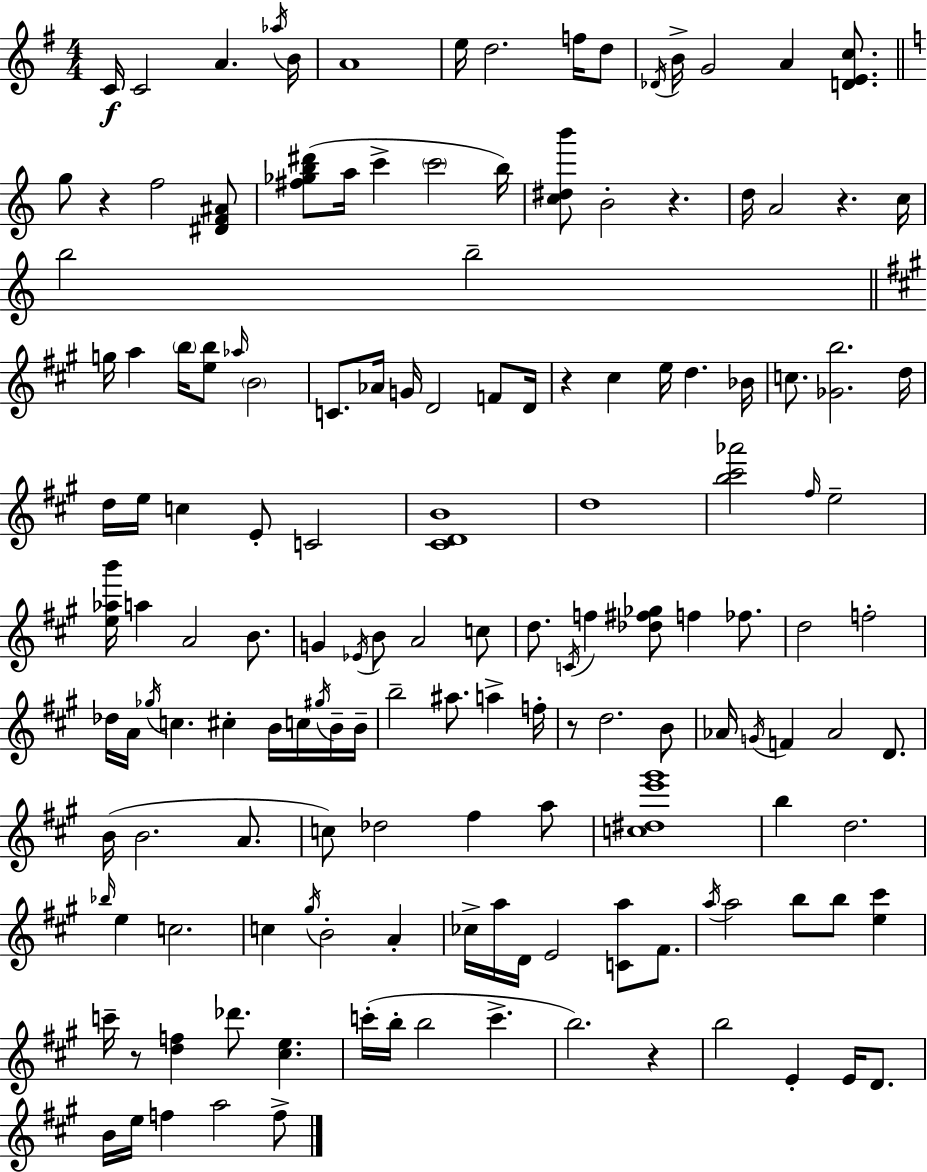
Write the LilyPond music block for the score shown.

{
  \clef treble
  \numericTimeSignature
  \time 4/4
  \key g \major
  c'16\f c'2 a'4. \acciaccatura { aes''16 } b'16 | a'1 | e''16 d''2. f''16 d''8 | \acciaccatura { des'16 } b'16-> g'2 a'4 <d' e' c''>8. | \break \bar "||" \break \key a \minor g''8 r4 f''2 <dis' f' ais'>8 | <fis'' ges'' b'' dis'''>8( a''16 c'''4-> \parenthesize c'''2 b''16) | <c'' dis'' b'''>8 b'2-. r4. | d''16 a'2 r4. c''16 | \break b''2 b''2-- | \bar "||" \break \key a \major g''16 a''4 \parenthesize b''16 <e'' b''>8 \grace { aes''16 } \parenthesize b'2 | c'8. aes'16 g'16 d'2 f'8 d'16 | r4 cis''4 e''16 d''4. bes'16 | c''8. <ges' b''>2. d''16 | \break d''16 e''16 c''4 e'8-. c'2 | <cis' d' b'>1 | d''1 | <b'' cis''' aes'''>2 \grace { fis''16 } e''2-- | \break <e'' aes'' b'''>16 a''4 a'2 b'8. | g'4 \acciaccatura { ees'16 } b'8 a'2 c''8 | d''8. \acciaccatura { c'16 } f''4 <des'' fis'' ges''>8 f''4 fes''8. | d''2 f''2-. | \break des''16 a'16 \acciaccatura { ges''16 } c''4. cis''4-. b'16 c''16 \acciaccatura { gis''16 } b'16-- b'16-- | b''2-- ais''8. a''4-> f''16-. | r8 d''2. b'8 | aes'16 \acciaccatura { g'16 } f'4 aes'2 d'8. | \break b'16( b'2. a'8. | c''8) des''2 fis''4 a''8 | <c'' dis'' e''' gis'''>1 | b''4 d''2. | \break \grace { bes''16 } e''4 c''2. | c''4 \acciaccatura { gis''16 } b'2-. a'4-. | ces''16-> a''16 d'16 e'2 <c' a''>8 fis'8. | \acciaccatura { a''16 } a''2 b''8 b''8 <e'' cis'''>4 | \break c'''16-- r8 <d'' f''>4 des'''8. <cis'' e''>4. | c'''16-.( b''16-. b''2 c'''4.-> | b''2.) r4 | b''2 e'4-. e'16 d'8. | \break b'16 e''16 f''4 a''2 f''8-> | \bar "|."
}